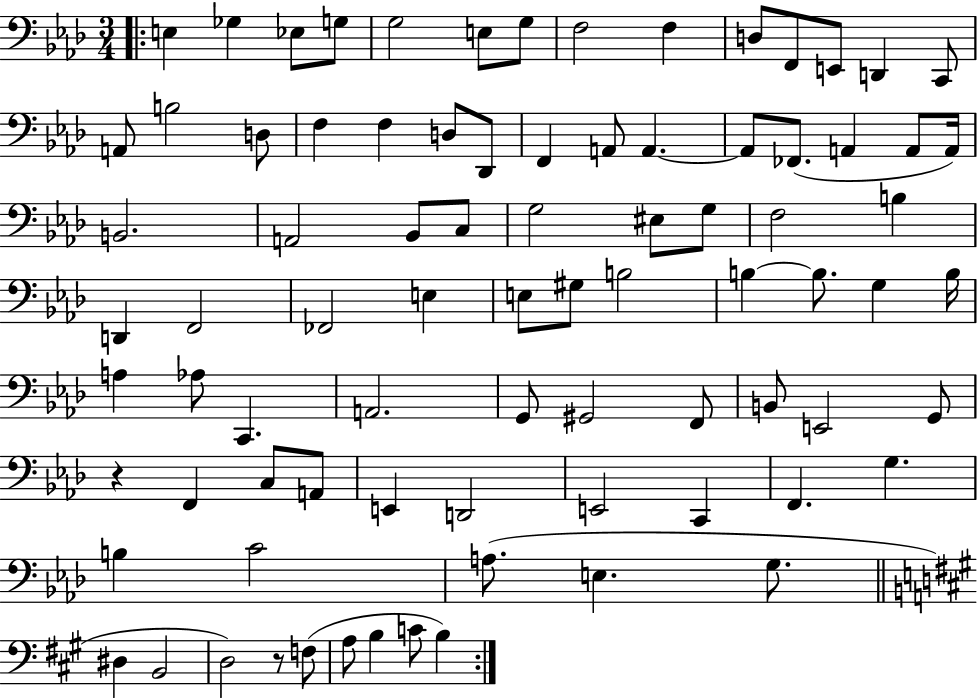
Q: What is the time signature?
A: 3/4